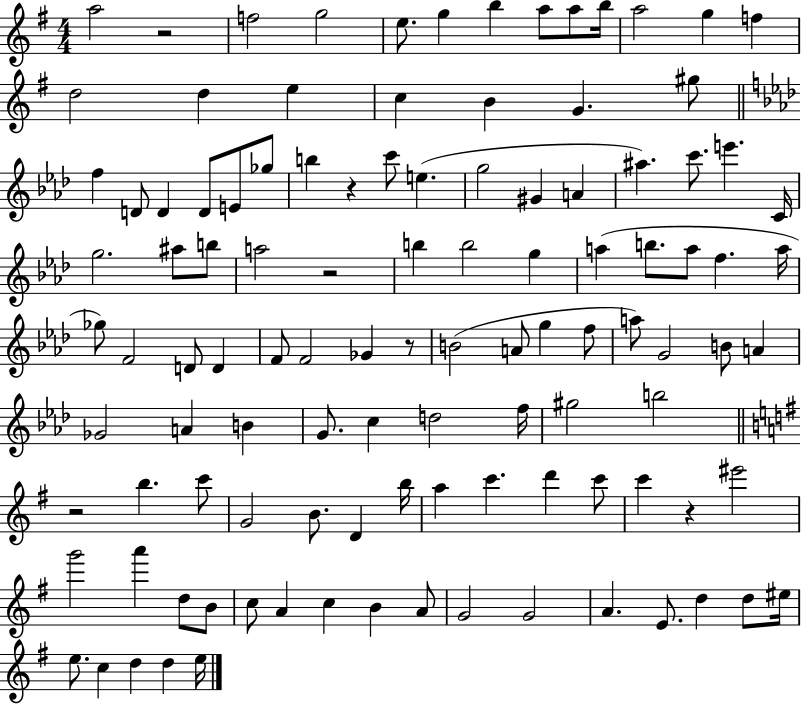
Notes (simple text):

A5/h R/h F5/h G5/h E5/e. G5/q B5/q A5/e A5/e B5/s A5/h G5/q F5/q D5/h D5/q E5/q C5/q B4/q G4/q. G#5/e F5/q D4/e D4/q D4/e E4/e Gb5/e B5/q R/q C6/e E5/q. G5/h G#4/q A4/q A#5/q. C6/e. E6/q. C4/s G5/h. A#5/e B5/e A5/h R/h B5/q B5/h G5/q A5/q B5/e. A5/e F5/q. A5/s Gb5/e F4/h D4/e D4/q F4/e F4/h Gb4/q R/e B4/h A4/e G5/q F5/e A5/e G4/h B4/e A4/q Gb4/h A4/q B4/q G4/e. C5/q D5/h F5/s G#5/h B5/h R/h B5/q. C6/e G4/h B4/e. D4/q B5/s A5/q C6/q. D6/q C6/e C6/q R/q E#6/h G6/h A6/q D5/e B4/e C5/e A4/q C5/q B4/q A4/e G4/h G4/h A4/q. E4/e. D5/q D5/e E#5/s E5/e. C5/q D5/q D5/q E5/s